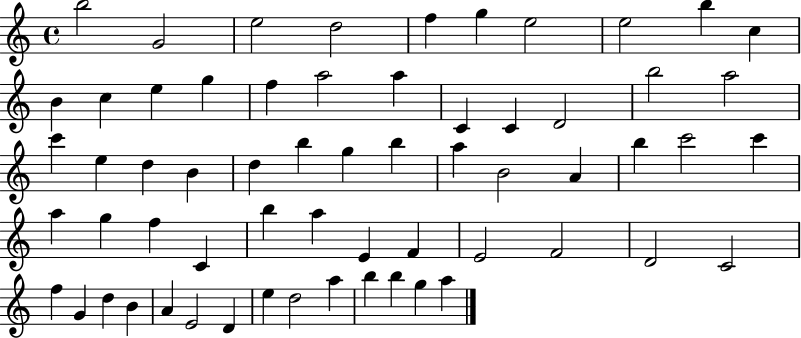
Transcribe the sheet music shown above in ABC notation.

X:1
T:
M:C
L:1/8
K:C
b4 G4 | e4 d4 | f2 g2 e4 | e4 b2 c2 |
B2 c2 e2 g2 | f2 a4 a2 | C2 C2 D4 | b4 a4 |
c'2 e2 d2 B2 | d2 b2 g2 b2 | a2 B4 A2 | b2 c'4 c'2 |
a2 g2 f2 C2 | b2 a2 E2 F2 | E4 F4 | D4 C4 |
f2 G2 d2 B2 | A2 E4 D2 | e2 d4 a2 | b2 b2 g2 a2 |]